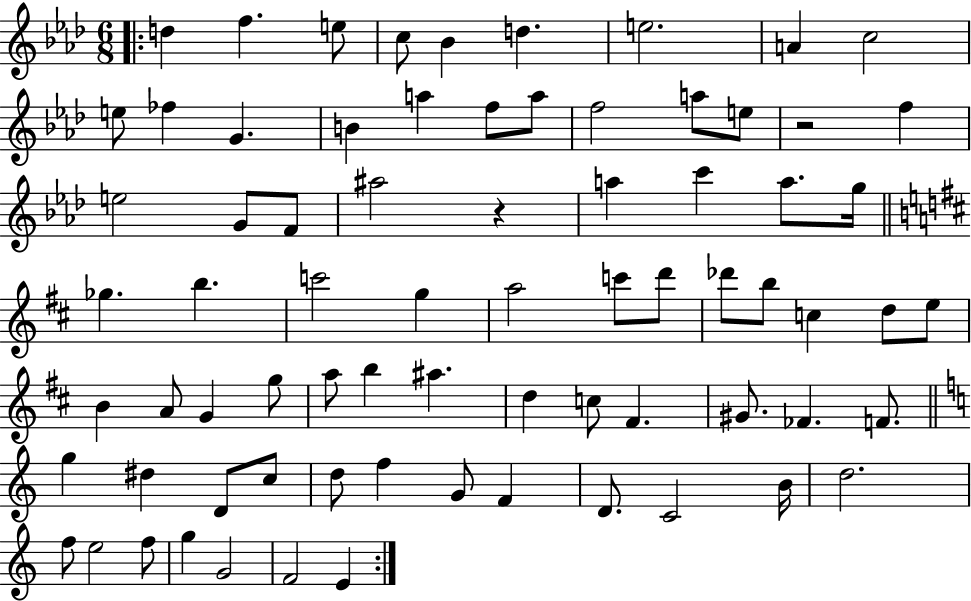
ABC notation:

X:1
T:
M:6/8
L:1/8
K:Ab
|: =d2 f3 =e | c B2 =d3 | =e6 | =A2 c4 |
=e _f2 G3 | =B2 =a2 f =a | f4 =a =e | z4 f2 |
=e4 G F | ^a4 z2 | =a2 c'2 =a3/2 g/2 ||
K:Bm
_g3 b3 | =c'4 g2 | a4 =c' d' | _d' b =c2 =d e |
B2 A G2 g | a b2 ^a3 | d2 =c F3 | ^G3/2 _F3 =F3/2 ||
K:C
g2 ^d2 =D c | d f2 G F2 | D3/2 C4 B/2 | d6 |
f e4 f | g2 G4 | F4 E2 :|